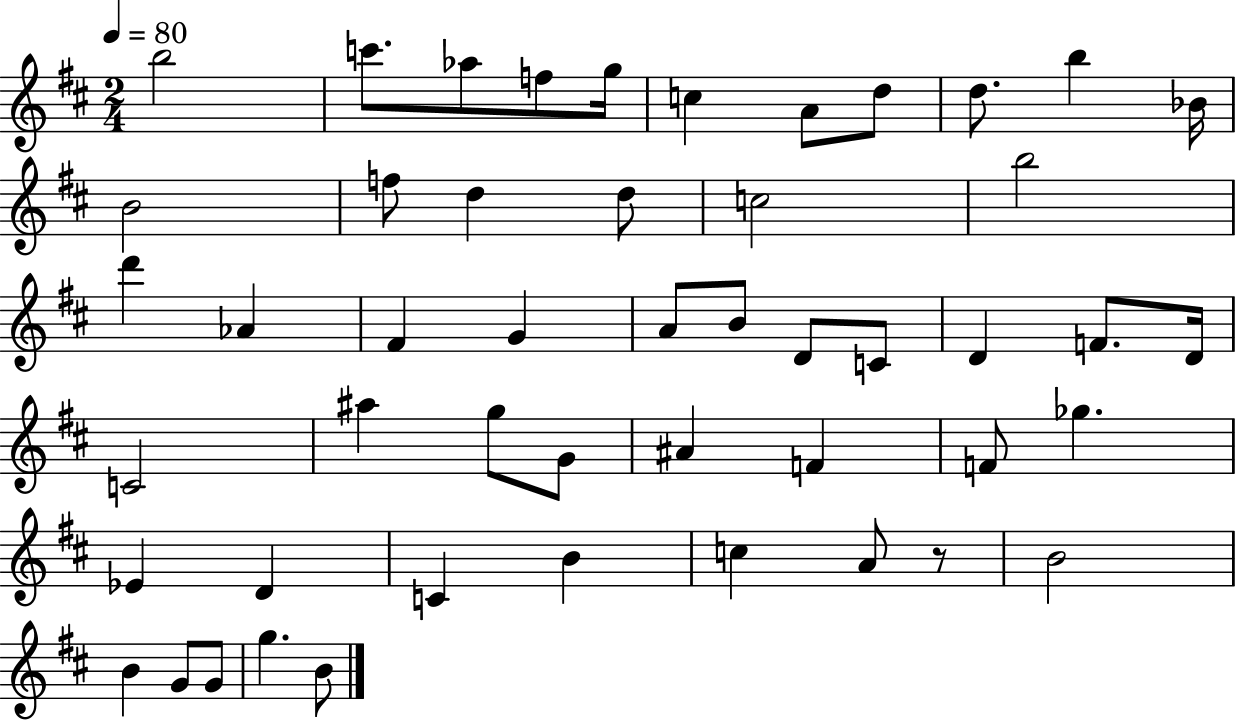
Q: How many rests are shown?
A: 1